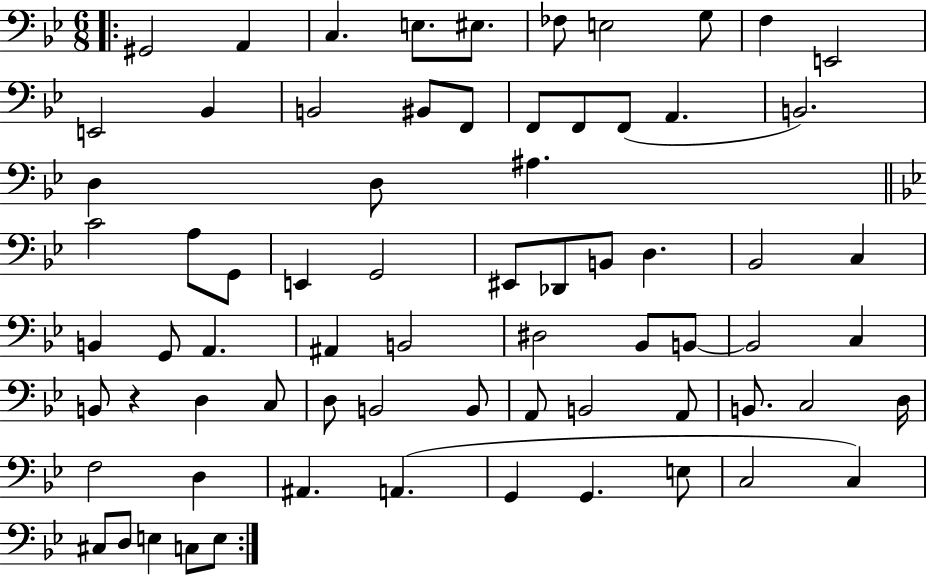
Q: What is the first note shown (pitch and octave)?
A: G#2